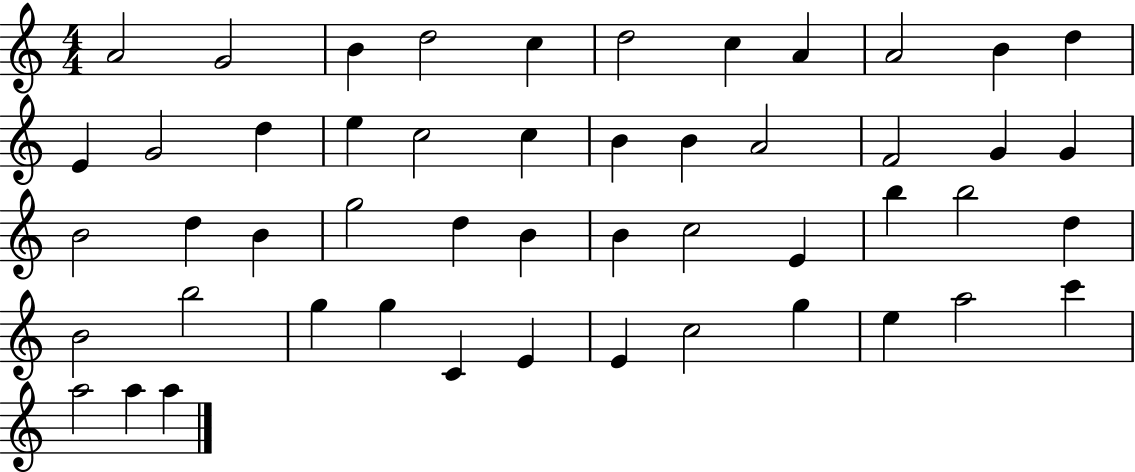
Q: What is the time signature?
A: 4/4